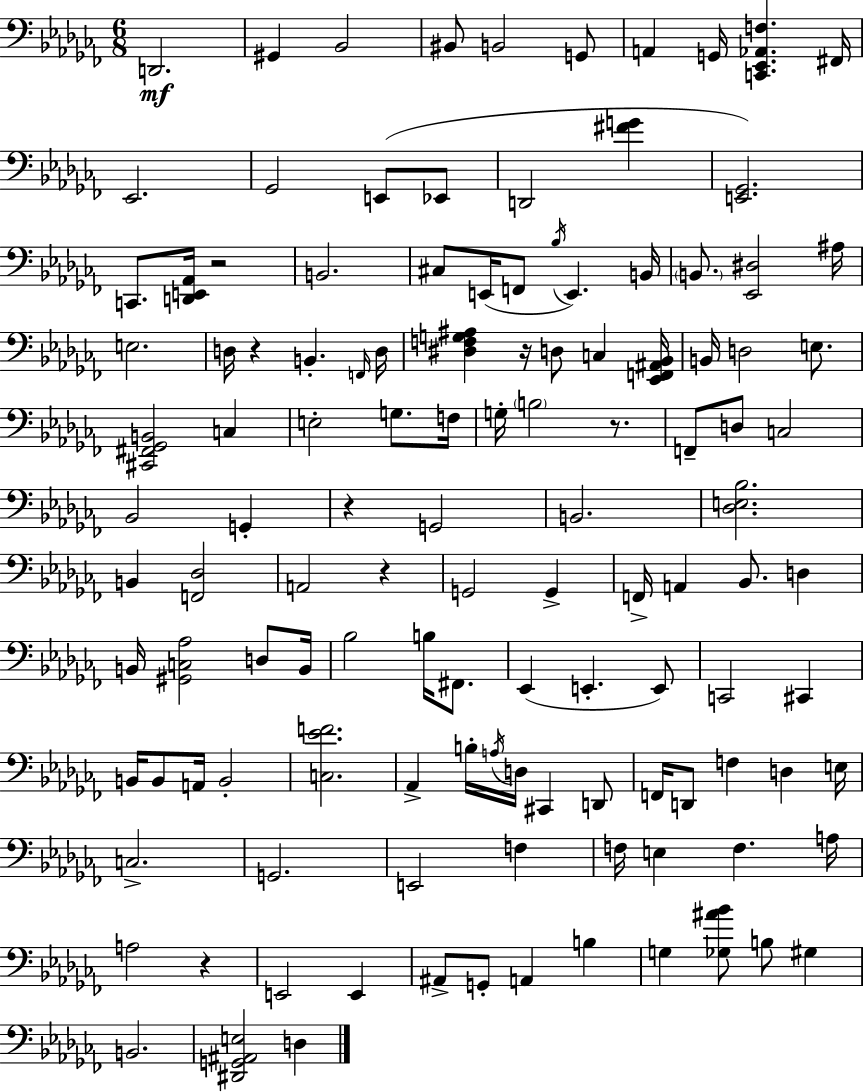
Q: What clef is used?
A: bass